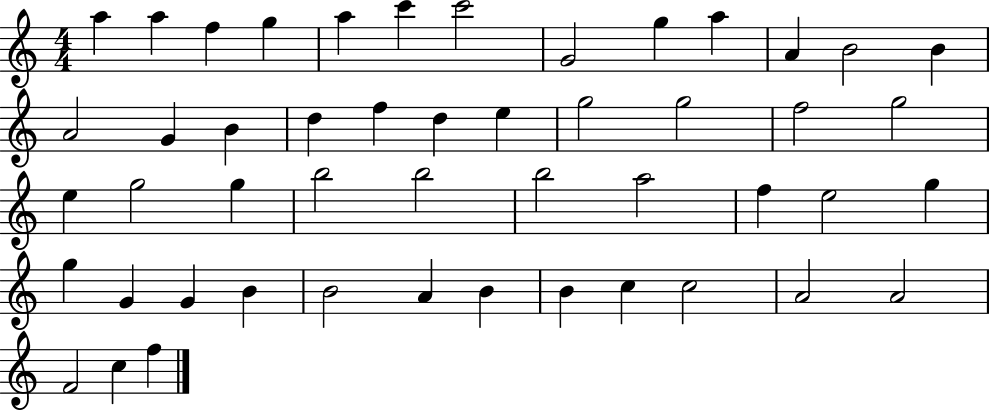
A5/q A5/q F5/q G5/q A5/q C6/q C6/h G4/h G5/q A5/q A4/q B4/h B4/q A4/h G4/q B4/q D5/q F5/q D5/q E5/q G5/h G5/h F5/h G5/h E5/q G5/h G5/q B5/h B5/h B5/h A5/h F5/q E5/h G5/q G5/q G4/q G4/q B4/q B4/h A4/q B4/q B4/q C5/q C5/h A4/h A4/h F4/h C5/q F5/q